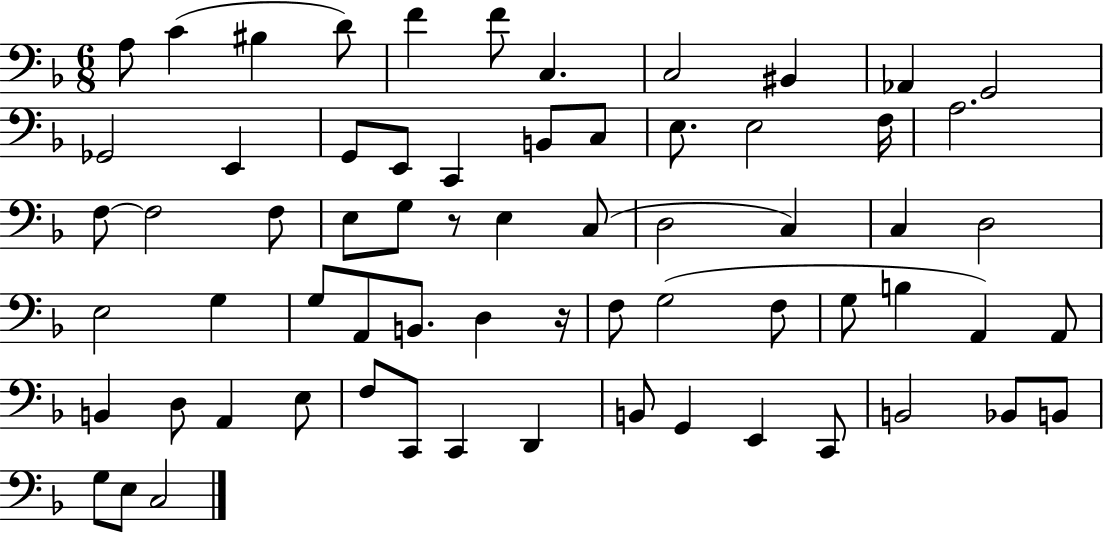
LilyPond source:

{
  \clef bass
  \numericTimeSignature
  \time 6/8
  \key f \major
  a8 c'4( bis4 d'8) | f'4 f'8 c4. | c2 bis,4 | aes,4 g,2 | \break ges,2 e,4 | g,8 e,8 c,4 b,8 c8 | e8. e2 f16 | a2. | \break f8~ f2 f8 | e8 g8 r8 e4 c8( | d2 c4) | c4 d2 | \break e2 g4 | g8 a,8 b,8. d4 r16 | f8 g2( f8 | g8 b4 a,4) a,8 | \break b,4 d8 a,4 e8 | f8 c,8 c,4 d,4 | b,8 g,4 e,4 c,8 | b,2 bes,8 b,8 | \break g8 e8 c2 | \bar "|."
}